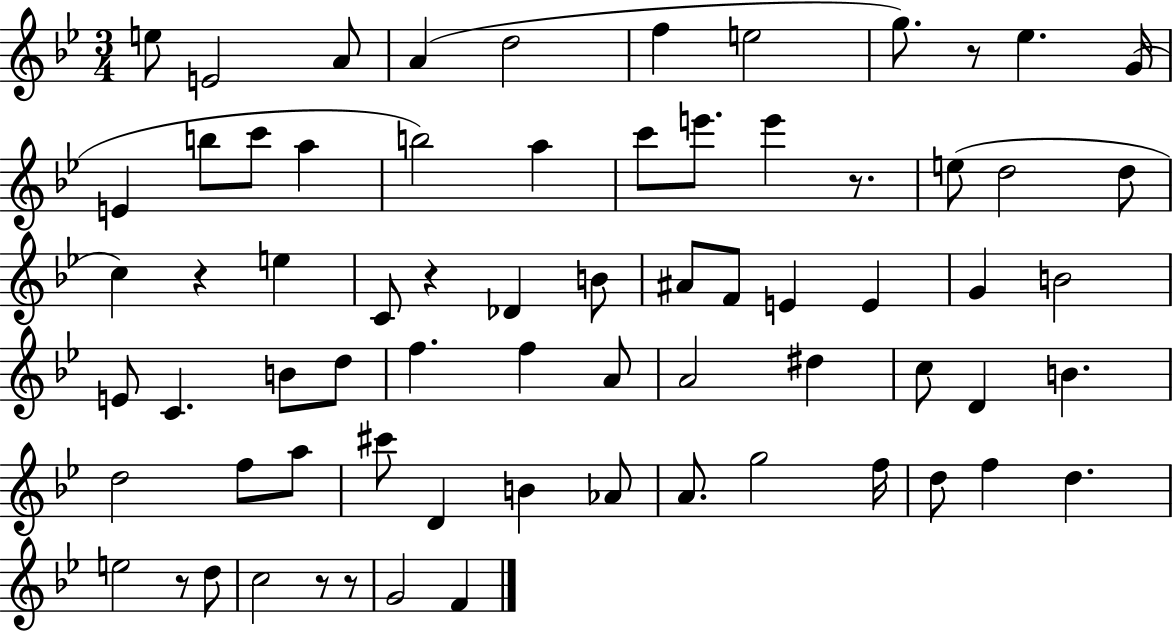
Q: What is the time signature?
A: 3/4